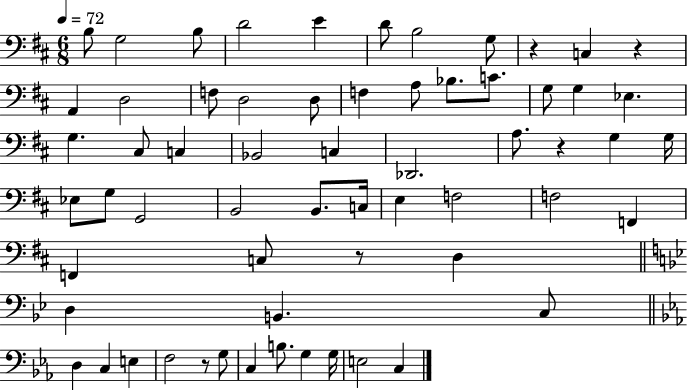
B3/e G3/h B3/e D4/h E4/q D4/e B3/h G3/e R/q C3/q R/q A2/q D3/h F3/e D3/h D3/e F3/q A3/e Bb3/e. C4/e. G3/e G3/q Eb3/q. G3/q. C#3/e C3/q Bb2/h C3/q Db2/h. A3/e. R/q G3/q G3/s Eb3/e G3/e G2/h B2/h B2/e. C3/s E3/q F3/h F3/h F2/q F2/q C3/e R/e D3/q D3/q B2/q. C3/e D3/q C3/q E3/q F3/h R/e G3/e C3/q B3/e. G3/q G3/s E3/h C3/q